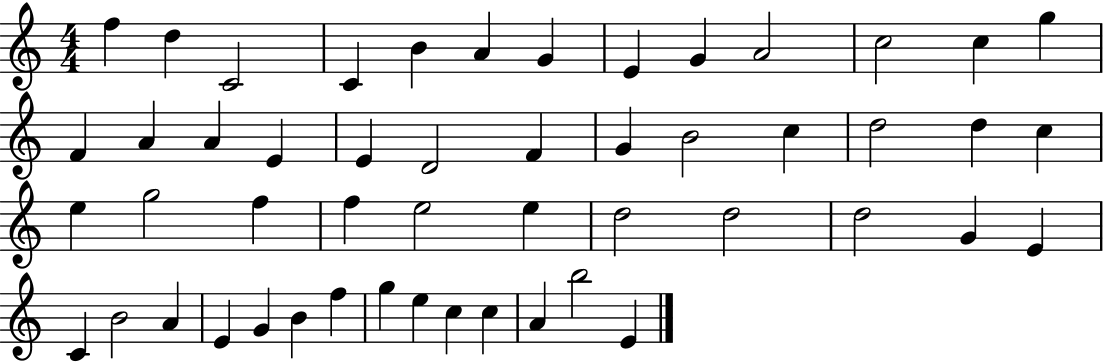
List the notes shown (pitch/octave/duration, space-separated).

F5/q D5/q C4/h C4/q B4/q A4/q G4/q E4/q G4/q A4/h C5/h C5/q G5/q F4/q A4/q A4/q E4/q E4/q D4/h F4/q G4/q B4/h C5/q D5/h D5/q C5/q E5/q G5/h F5/q F5/q E5/h E5/q D5/h D5/h D5/h G4/q E4/q C4/q B4/h A4/q E4/q G4/q B4/q F5/q G5/q E5/q C5/q C5/q A4/q B5/h E4/q